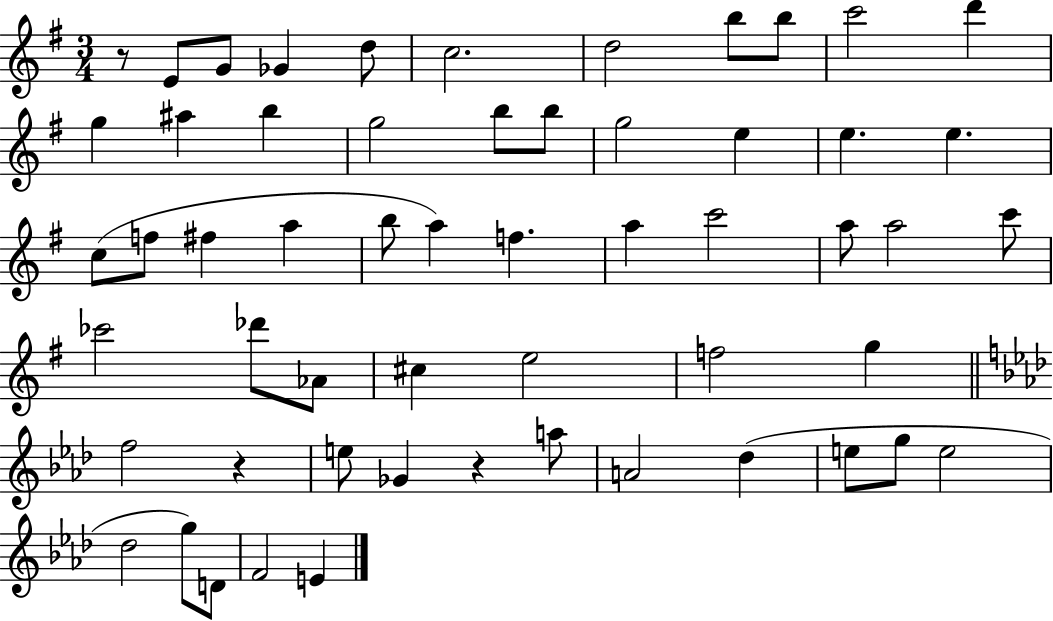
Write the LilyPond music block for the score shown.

{
  \clef treble
  \numericTimeSignature
  \time 3/4
  \key g \major
  r8 e'8 g'8 ges'4 d''8 | c''2. | d''2 b''8 b''8 | c'''2 d'''4 | \break g''4 ais''4 b''4 | g''2 b''8 b''8 | g''2 e''4 | e''4. e''4. | \break c''8( f''8 fis''4 a''4 | b''8 a''4) f''4. | a''4 c'''2 | a''8 a''2 c'''8 | \break ces'''2 des'''8 aes'8 | cis''4 e''2 | f''2 g''4 | \bar "||" \break \key aes \major f''2 r4 | e''8 ges'4 r4 a''8 | a'2 des''4( | e''8 g''8 e''2 | \break des''2 g''8) d'8 | f'2 e'4 | \bar "|."
}